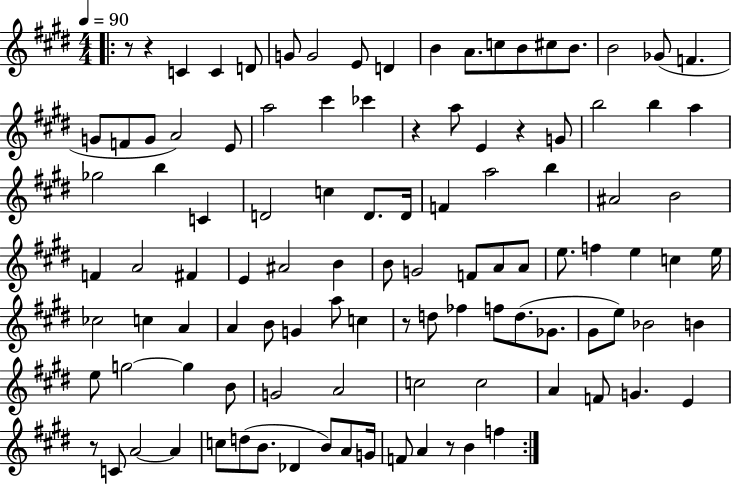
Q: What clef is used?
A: treble